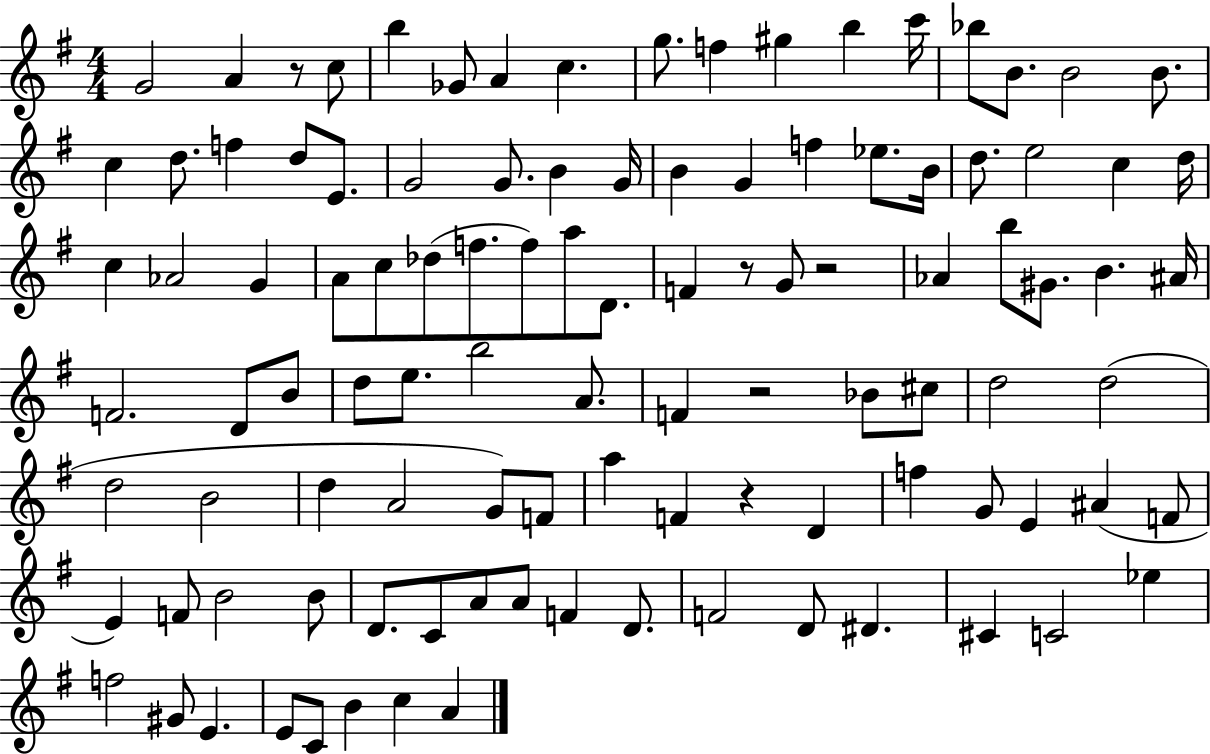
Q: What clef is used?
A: treble